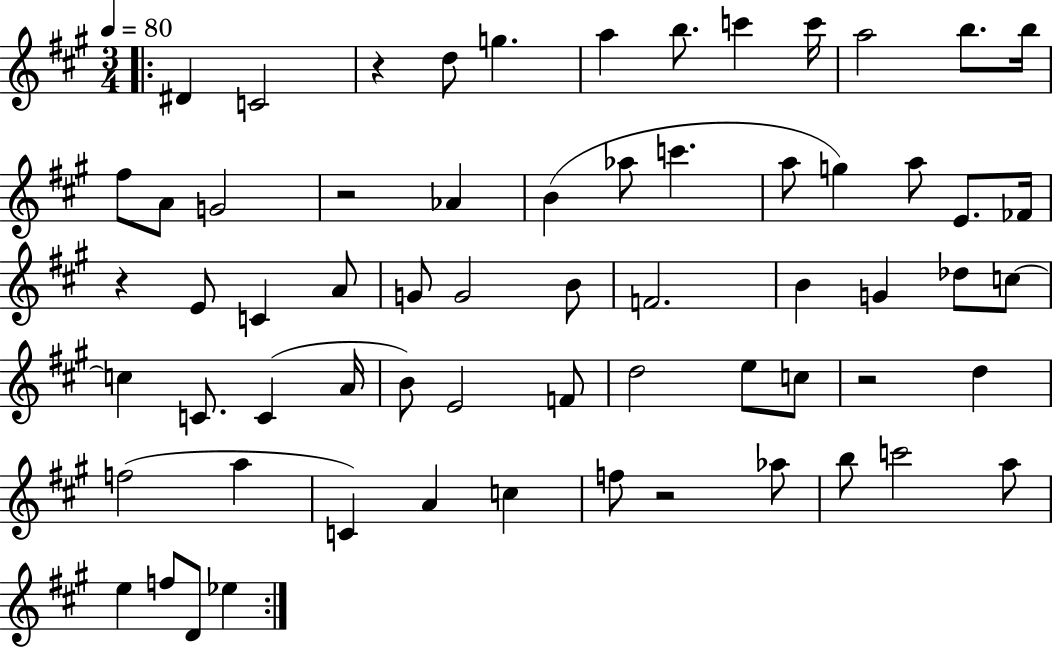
D#4/q C4/h R/q D5/e G5/q. A5/q B5/e. C6/q C6/s A5/h B5/e. B5/s F#5/e A4/e G4/h R/h Ab4/q B4/q Ab5/e C6/q. A5/e G5/q A5/e E4/e. Fb4/s R/q E4/e C4/q A4/e G4/e G4/h B4/e F4/h. B4/q G4/q Db5/e C5/e C5/q C4/e. C4/q A4/s B4/e E4/h F4/e D5/h E5/e C5/e R/h D5/q F5/h A5/q C4/q A4/q C5/q F5/e R/h Ab5/e B5/e C6/h A5/e E5/q F5/e D4/e Eb5/q